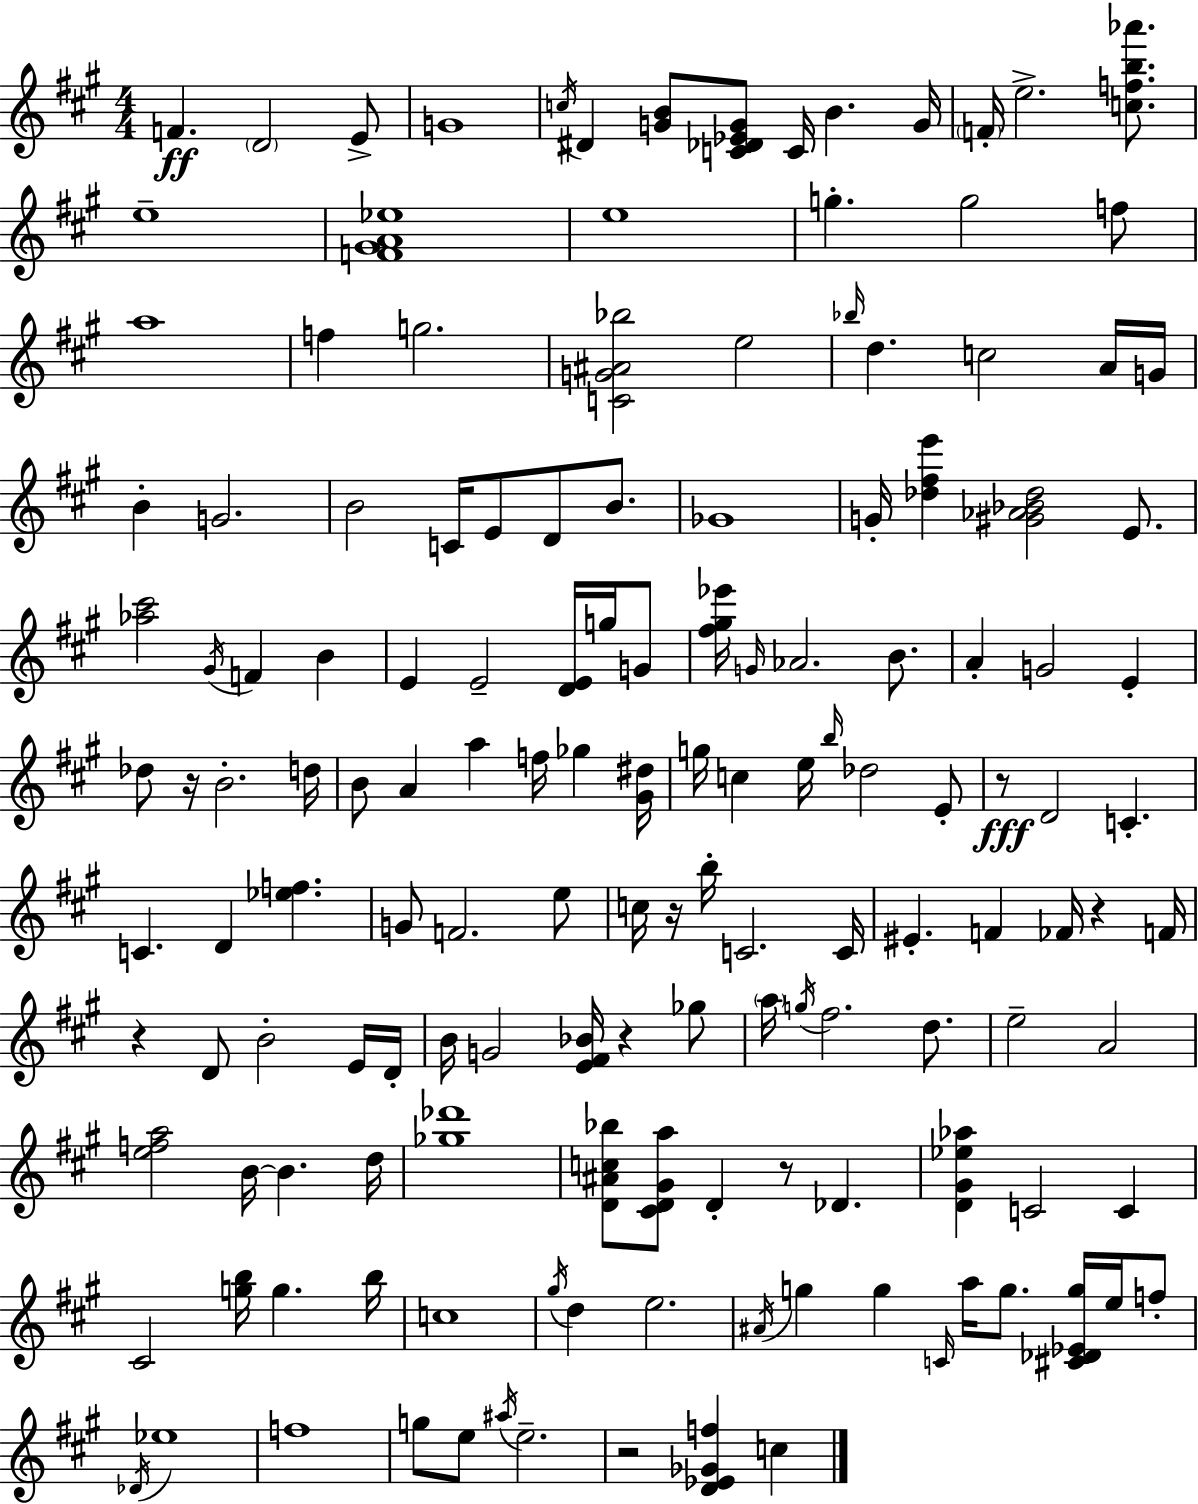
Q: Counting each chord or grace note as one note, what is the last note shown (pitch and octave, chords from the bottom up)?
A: C5